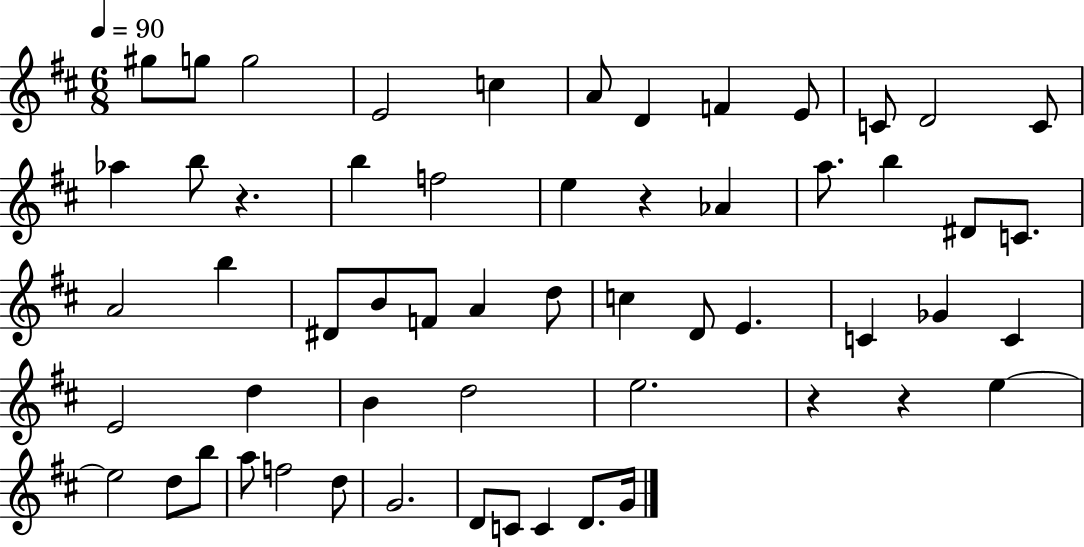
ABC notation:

X:1
T:
M:6/8
L:1/8
Q:1/4=90
K:D
^g =g =g4 | E4 =c2 | A D2 =F2 E | =C D4 =C |
_a2 b z3 | b2 =f4 | e2 z2 _A2 | a3/2 b2 ^D =C3/2 |
A4 b2 | ^D B =F A2 =d | =c2 D E3 | =C2 _G2 =C2 |
E4 d2 | B2 d4 | e6 | z2 z2 e2- |
e4 d b | a =f4 d | G6 | D =C =C2 D3/2 G/2 |]